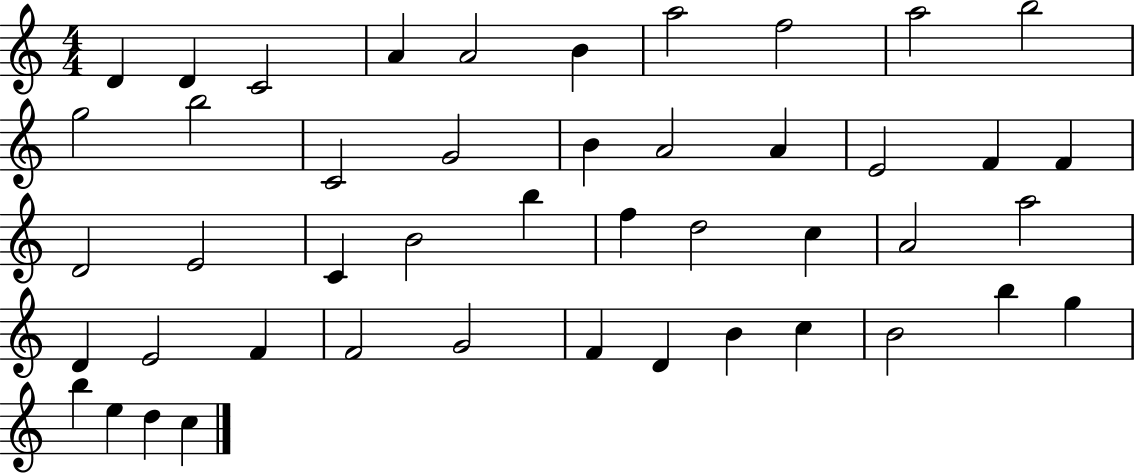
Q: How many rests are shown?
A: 0